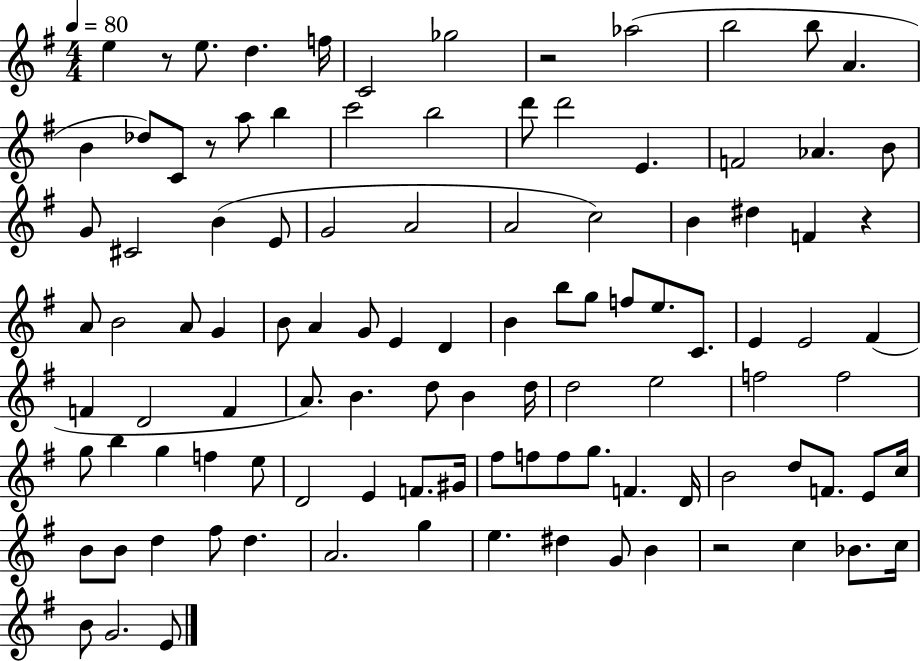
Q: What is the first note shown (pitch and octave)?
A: E5